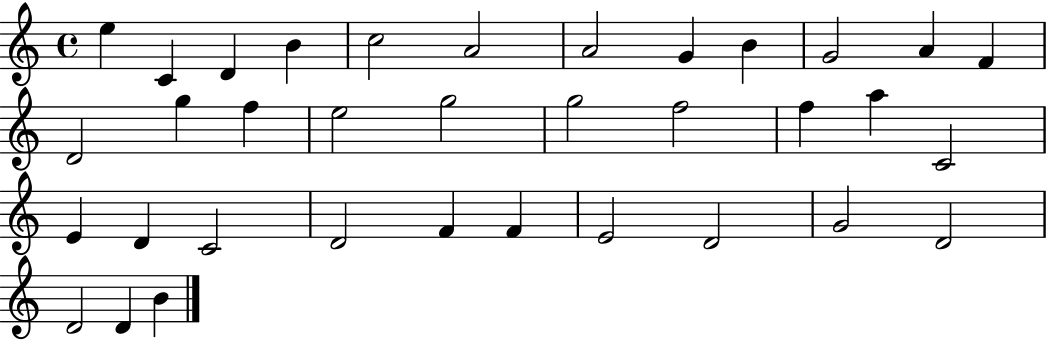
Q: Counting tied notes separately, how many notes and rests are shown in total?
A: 35